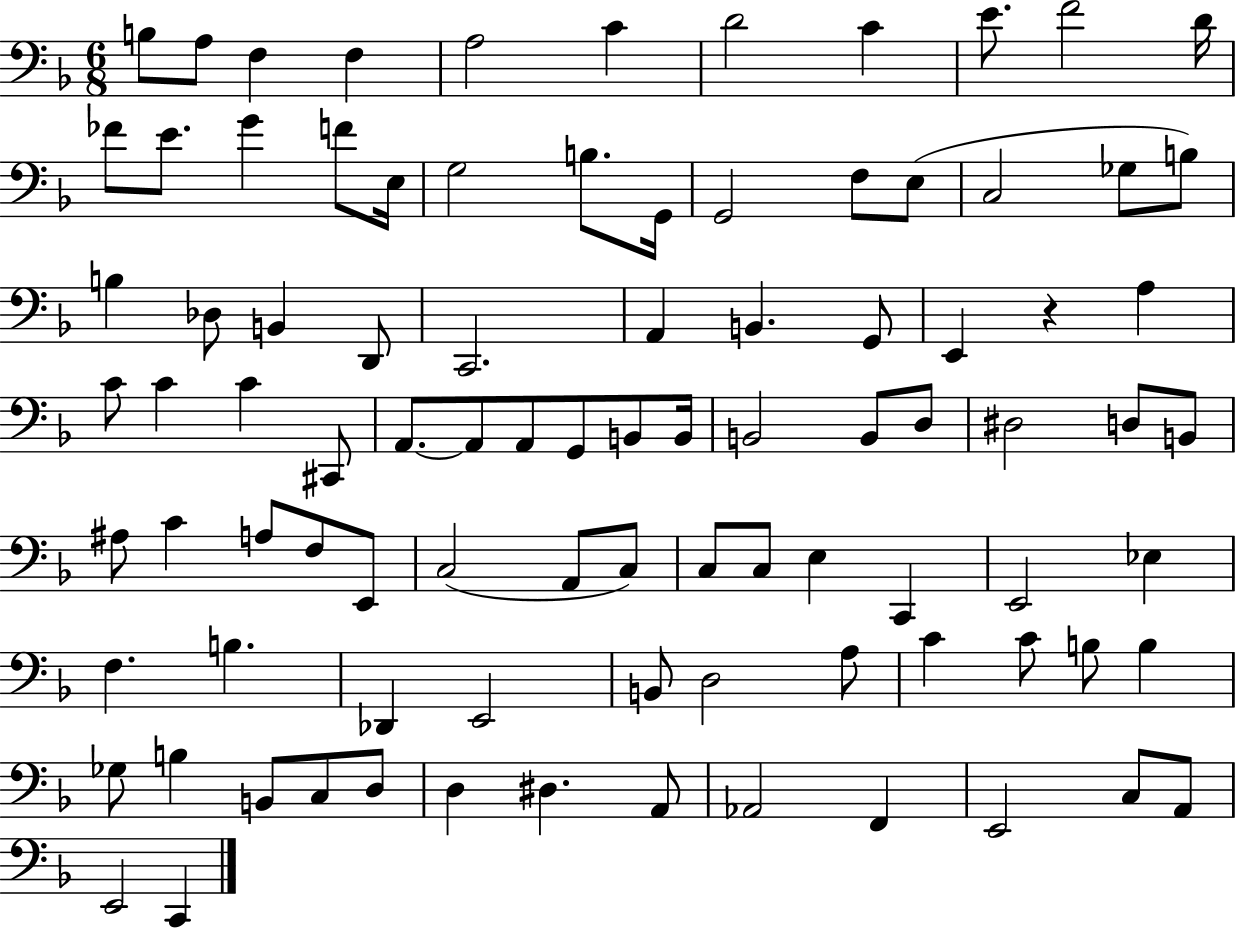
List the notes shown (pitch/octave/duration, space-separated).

B3/e A3/e F3/q F3/q A3/h C4/q D4/h C4/q E4/e. F4/h D4/s Fb4/e E4/e. G4/q F4/e E3/s G3/h B3/e. G2/s G2/h F3/e E3/e C3/h Gb3/e B3/e B3/q Db3/e B2/q D2/e C2/h. A2/q B2/q. G2/e E2/q R/q A3/q C4/e C4/q C4/q C#2/e A2/e. A2/e A2/e G2/e B2/e B2/s B2/h B2/e D3/e D#3/h D3/e B2/e A#3/e C4/q A3/e F3/e E2/e C3/h A2/e C3/e C3/e C3/e E3/q C2/q E2/h Eb3/q F3/q. B3/q. Db2/q E2/h B2/e D3/h A3/e C4/q C4/e B3/e B3/q Gb3/e B3/q B2/e C3/e D3/e D3/q D#3/q. A2/e Ab2/h F2/q E2/h C3/e A2/e E2/h C2/q